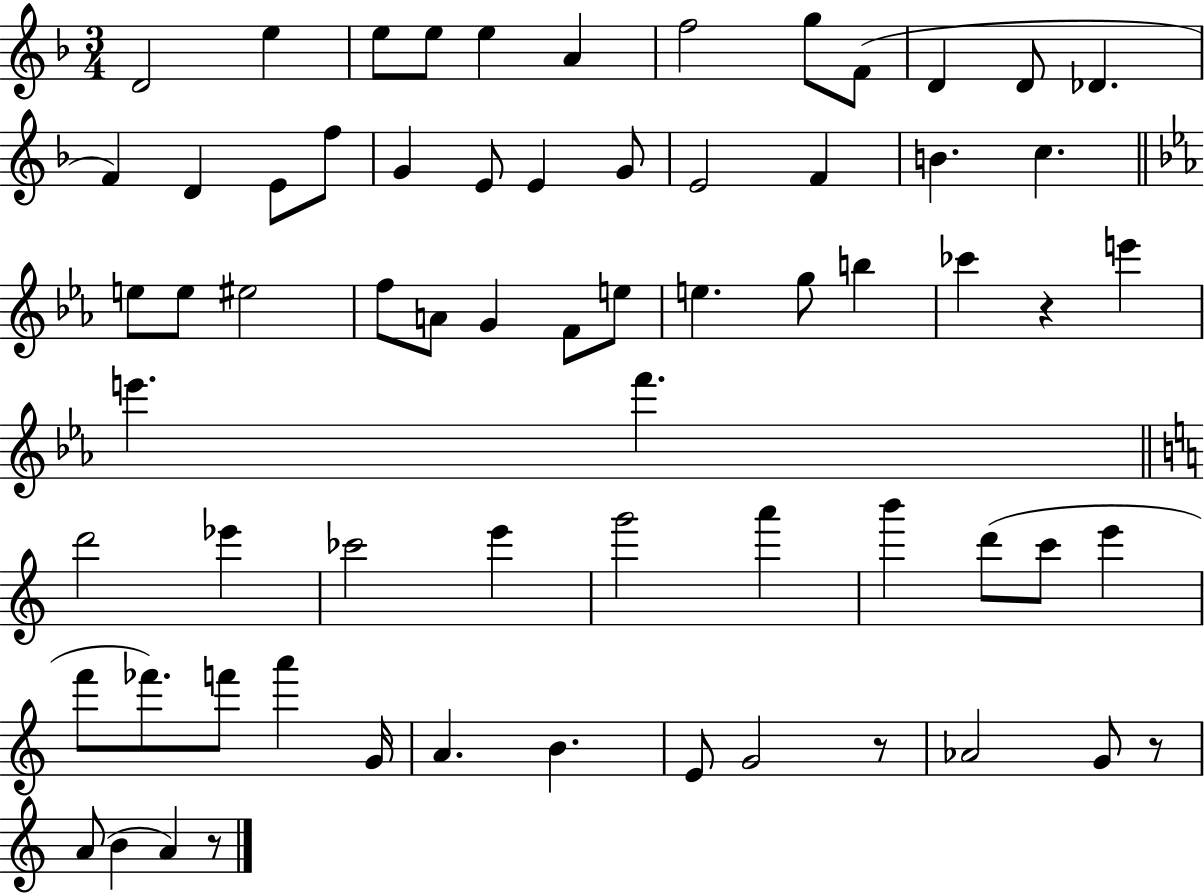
{
  \clef treble
  \numericTimeSignature
  \time 3/4
  \key f \major
  d'2 e''4 | e''8 e''8 e''4 a'4 | f''2 g''8 f'8( | d'4 d'8 des'4. | \break f'4) d'4 e'8 f''8 | g'4 e'8 e'4 g'8 | e'2 f'4 | b'4. c''4. | \break \bar "||" \break \key ees \major e''8 e''8 eis''2 | f''8 a'8 g'4 f'8 e''8 | e''4. g''8 b''4 | ces'''4 r4 e'''4 | \break e'''4. f'''4. | \bar "||" \break \key a \minor d'''2 ees'''4 | ces'''2 e'''4 | g'''2 a'''4 | b'''4 d'''8( c'''8 e'''4 | \break f'''8 fes'''8.) f'''8 a'''4 g'16 | a'4. b'4. | e'8 g'2 r8 | aes'2 g'8 r8 | \break a'8( b'4 a'4) r8 | \bar "|."
}